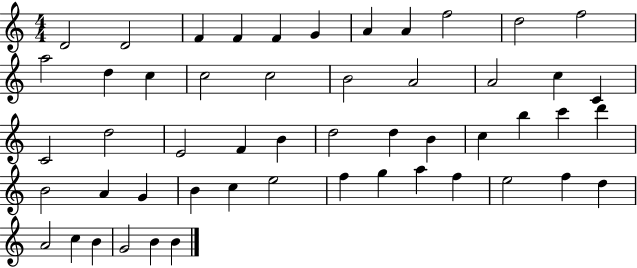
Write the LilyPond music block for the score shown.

{
  \clef treble
  \numericTimeSignature
  \time 4/4
  \key c \major
  d'2 d'2 | f'4 f'4 f'4 g'4 | a'4 a'4 f''2 | d''2 f''2 | \break a''2 d''4 c''4 | c''2 c''2 | b'2 a'2 | a'2 c''4 c'4 | \break c'2 d''2 | e'2 f'4 b'4 | d''2 d''4 b'4 | c''4 b''4 c'''4 d'''4 | \break b'2 a'4 g'4 | b'4 c''4 e''2 | f''4 g''4 a''4 f''4 | e''2 f''4 d''4 | \break a'2 c''4 b'4 | g'2 b'4 b'4 | \bar "|."
}